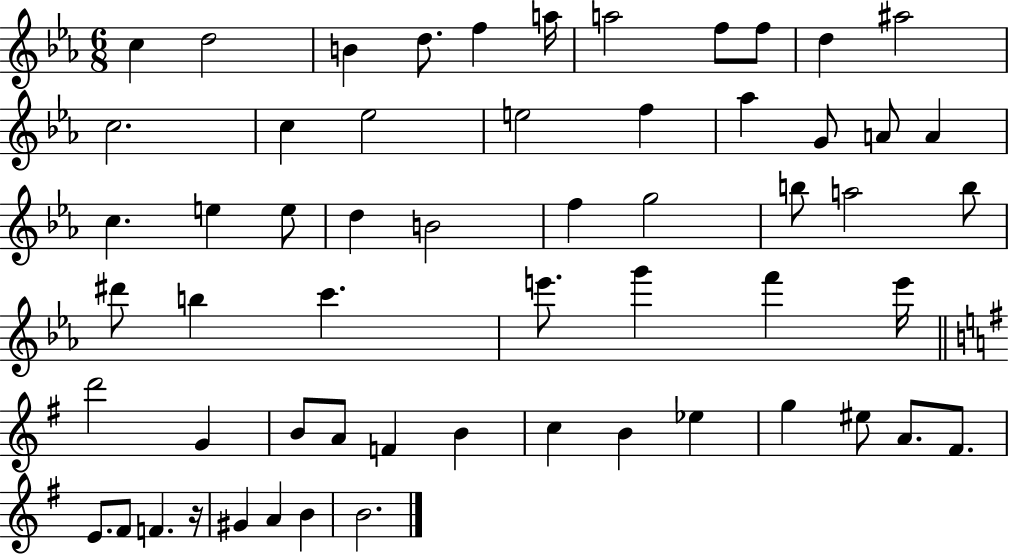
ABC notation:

X:1
T:
M:6/8
L:1/8
K:Eb
c2 d4 | =B2 d3/2 f2 =a/2 | =a4 f f | d2 ^a4 |
c6 | c2 e4 | =e4 f2 | a2 G =A =A2 |
c3 =e2 =e | d2 =B4 | f2 g4 | =b =a4 =b |
^d' =b2 c'3 | =e'3/2 g'2 f'2 =e'/2 ||
K:G
d'4 G2 | B A =F2 B2 | c2 B2 _e2 | g2 ^e A3/2 F3/2 |
E3/2 F =F3 z/2 | ^G2 A2 B2 | B6 |]